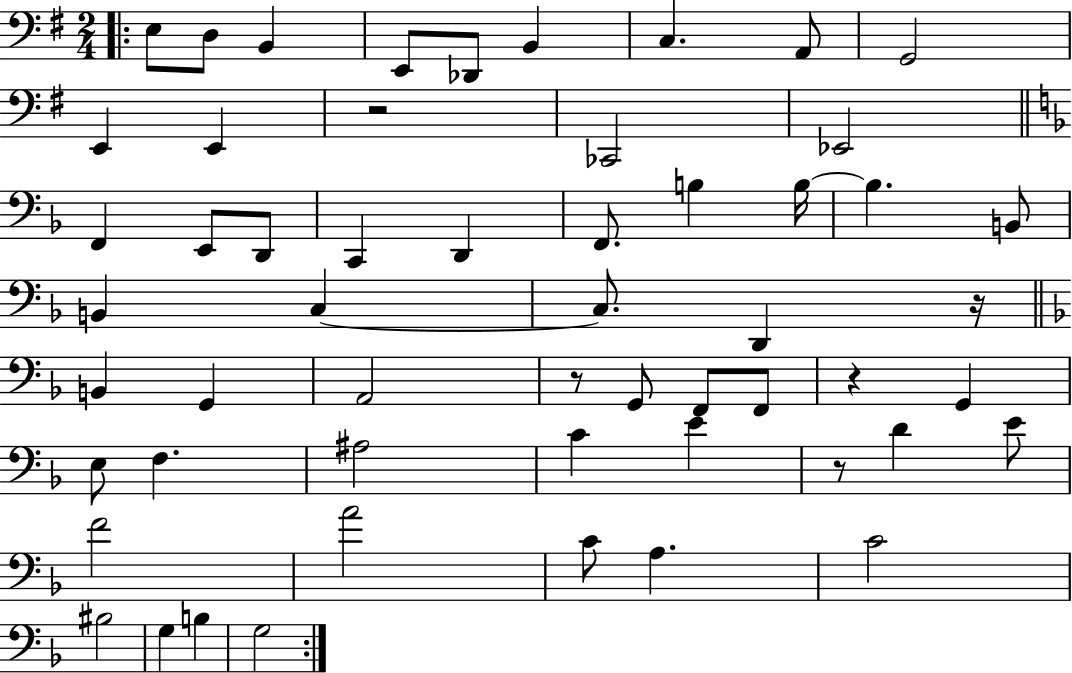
E3/e D3/e B2/q E2/e Db2/e B2/q C3/q. A2/e G2/h E2/q E2/q R/h Cb2/h Eb2/h F2/q E2/e D2/e C2/q D2/q F2/e. B3/q B3/s B3/q. B2/e B2/q C3/q C3/e. D2/q R/s B2/q G2/q A2/h R/e G2/e F2/e F2/e R/q G2/q E3/e F3/q. A#3/h C4/q E4/q R/e D4/q E4/e F4/h A4/h C4/e A3/q. C4/h B#3/h G3/q B3/q G3/h